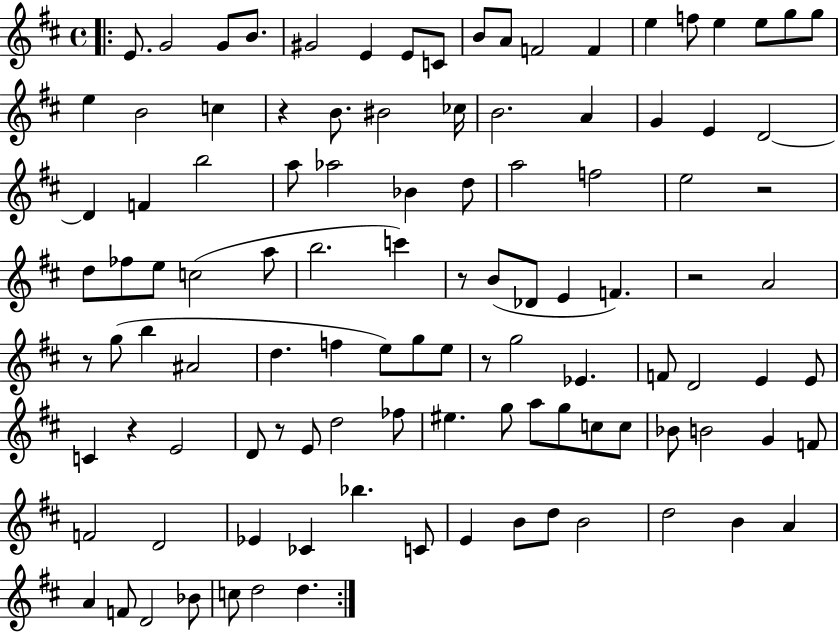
X:1
T:
M:C
L:1/8
K:D
|: E3/2 G4 G B3/2 | ^G4 E2 E =C | B A =F4 =F2 | e2 =f e2 e g g |
e2 B4 =c2 | z2 B3/2 ^B4 _c/2 | B6 A2 | G2 E2 D4- |
D2 =F2 b4 | a _a4 _B2 d | a4 =f4 | e4 z4 |
d _f e (=c4 a | b6 =c'2) | z (B _D E2 =F3) | z4 A4 |
z (g b2 ^A4 | d3 =f2 e) g e | z g4 _E3 | =F D4 E2 E |
=C2 z2 E4 | D z E d4 _f | ^e3 g a g =c =c | _B =B4 G2 =F |
=F4 D4 | _E2 _C2 _b3 =C | E2 B d B4 | d4 B2 A2 |
A2 =F D4 _B | =c d4 d3 :|